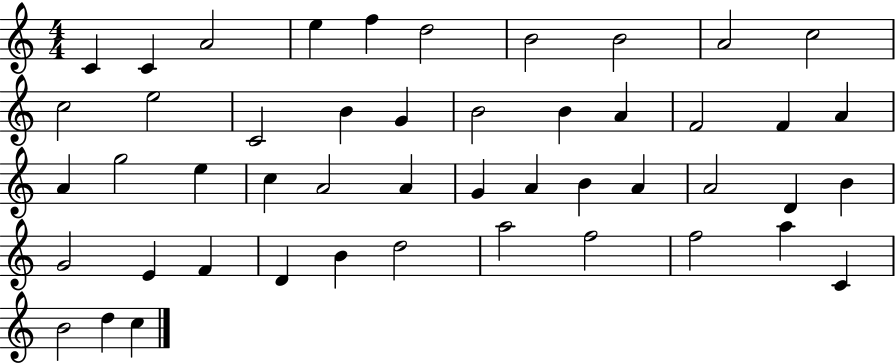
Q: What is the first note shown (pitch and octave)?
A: C4